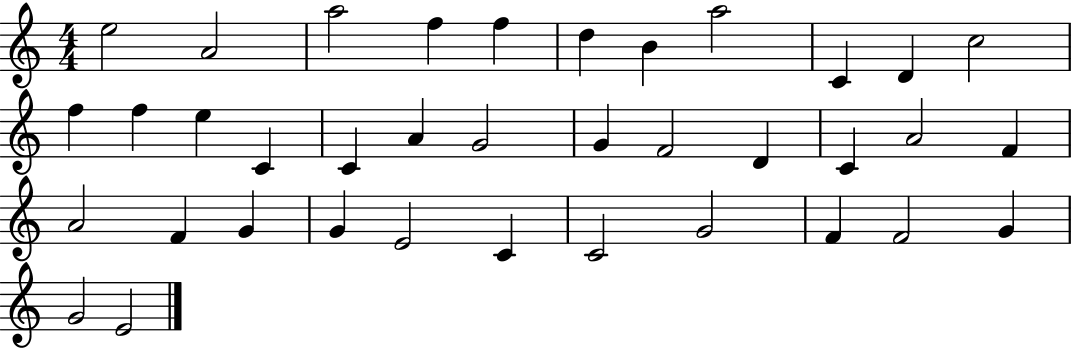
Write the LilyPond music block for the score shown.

{
  \clef treble
  \numericTimeSignature
  \time 4/4
  \key c \major
  e''2 a'2 | a''2 f''4 f''4 | d''4 b'4 a''2 | c'4 d'4 c''2 | \break f''4 f''4 e''4 c'4 | c'4 a'4 g'2 | g'4 f'2 d'4 | c'4 a'2 f'4 | \break a'2 f'4 g'4 | g'4 e'2 c'4 | c'2 g'2 | f'4 f'2 g'4 | \break g'2 e'2 | \bar "|."
}